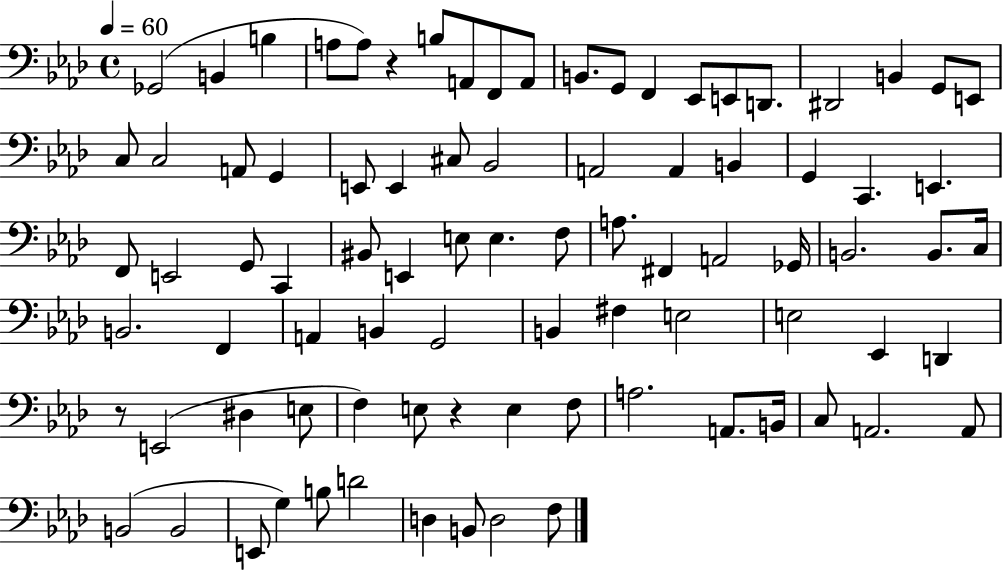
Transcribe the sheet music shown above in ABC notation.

X:1
T:
M:C
L:1/8
Q:1/4=60
K:Ab clef=bass
(_G,,4 =B,,2 =B,2 | =A, =A,) z2 =B, =A,, F,, =A,, | =B,,3/2 G,, F,,2 E,, =E,, =D,,3/2 | ^D,,4 =B,,2 G,, =E,, |
C, C,4 =A,, G,,2 | =E,, =E,,2 ^C, B,,4 | =A,,4 =A,,2 =B,,2 | G,,2 C,,3 =E,,3 |
F,, =E,,4 G,, C,,2 | ^B,, =E,,2 =E, =E,3 F, | =A,3/2 ^F,,2 =A,,4 _G,,/2 | =B,,6 =B,,3/2 C,/2 |
=B,,6 F,,2 | =A,,2 =B,,2 G,,4 | =B,,2 ^F,2 =E,4 | =E,4 _E,,2 =D,,2 |
z (=E,,4 ^D,2 =E, | F,2) =E, z2 =E,2 F, | =A,6 =A,,3/2 =B,,/2 | C, =A,,6 =A,, |
(=B,,4 =B,,4 | =E,, G,2) =B, =D4 | =D,2 =B,, =D,4 F, |]